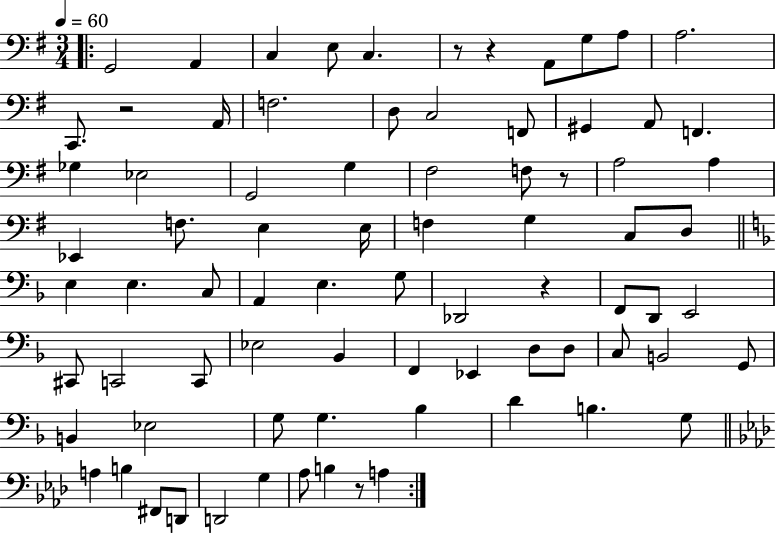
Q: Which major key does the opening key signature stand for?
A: G major